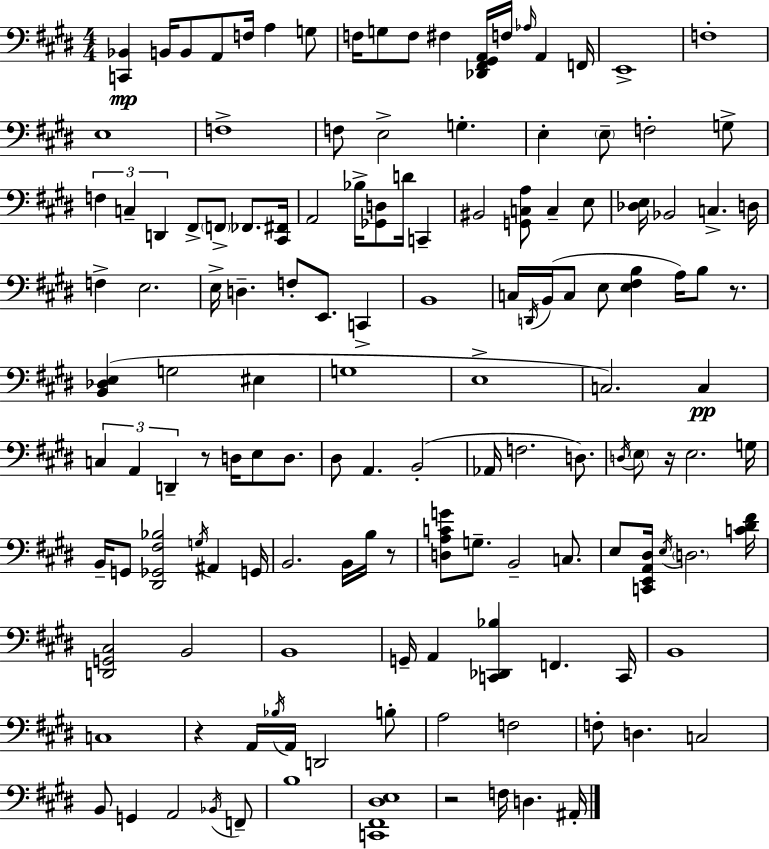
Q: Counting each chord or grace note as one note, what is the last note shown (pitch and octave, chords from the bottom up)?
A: A#2